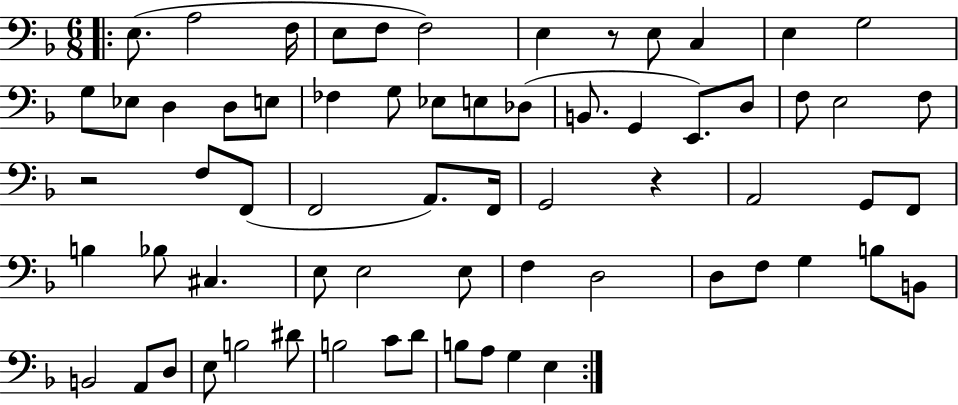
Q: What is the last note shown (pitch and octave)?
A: E3